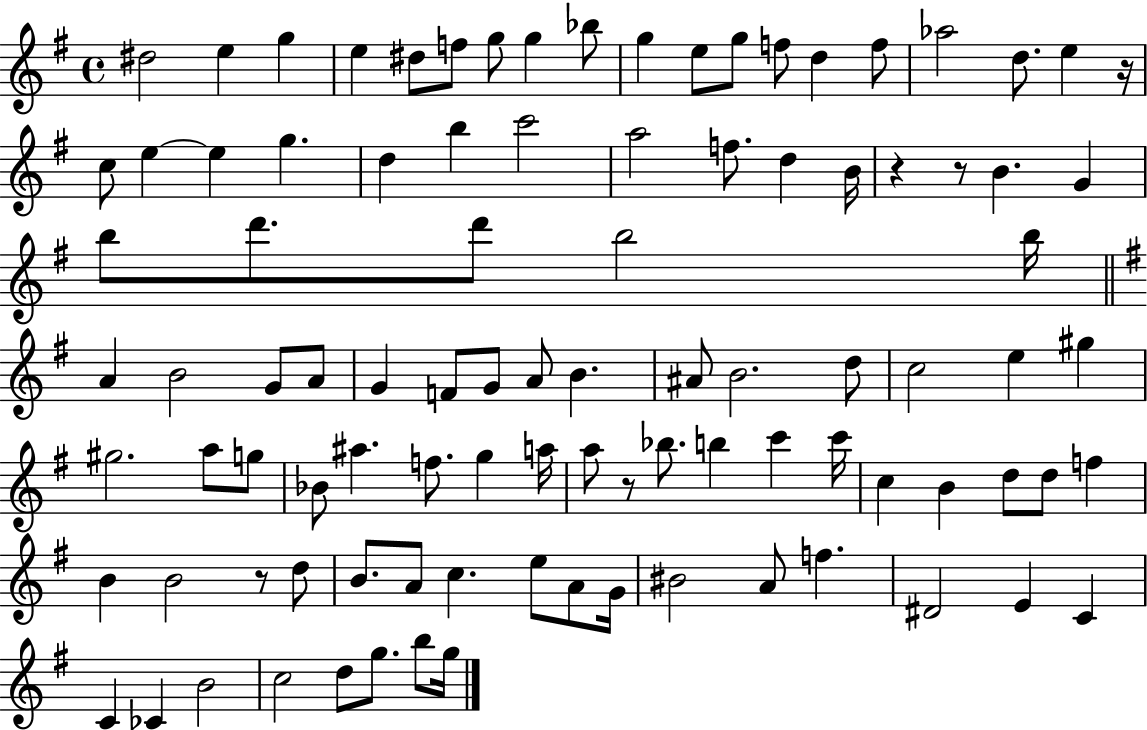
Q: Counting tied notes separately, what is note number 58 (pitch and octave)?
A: G5